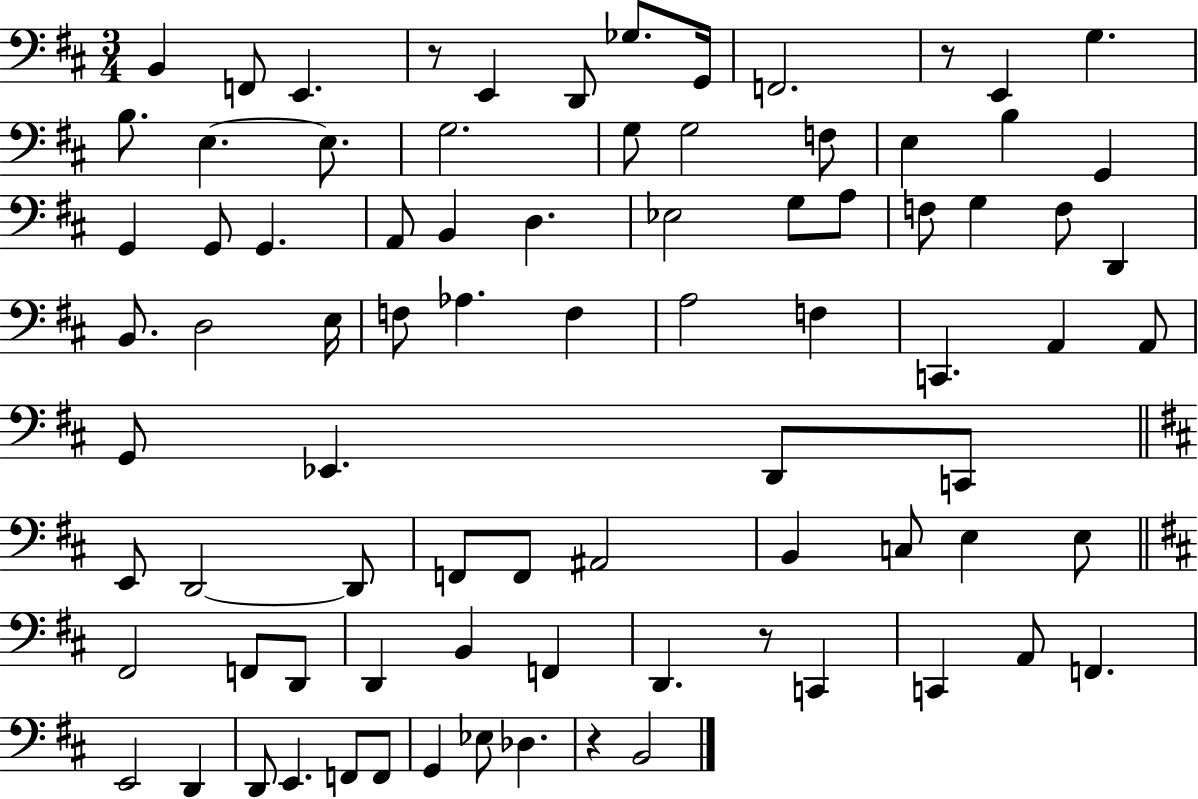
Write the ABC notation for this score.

X:1
T:
M:3/4
L:1/8
K:D clef=bass
B,,2 =F,, E,,3 | z E,,2 D,, _G,3/2 =G,,/2 | =F,,6 | z E,,2 G,3 |
B,3/2 E,3- E,3/2 | G,6 | G, G,4 =F, | E,2 B,2 G,,2 |
G,,2 G,, G,,3 | A,, B,,2 D,3 | _E,4 G, A, | =F, G,2 =F, D,,2 |
B,,3/2 D,4 E,/2 | =F, _A,3 =F,2 | A,4 =F,2 | =C,,3 A,,2 A,, |
G,, _E,,3 D,, =C,, ||
K:Bm clef=bass
E,, D,,4- D,, | =F,, =F,, ^A,,4 | B,,2 =C, E,2 E, ||
K:D clef=bass
F,,4 =F,, D,, | D,,2 B,,2 =F,,2 | D,,3 z =C,,2 | =C,,2 A,, =F,,3 |
E,,4 D,,2 | D,, E,,3 =F,, =F,, | G,,2 _E, _D,3 | z2 B,,4 |]